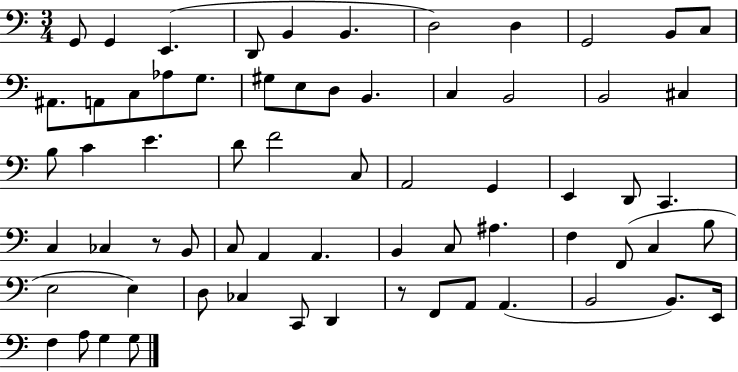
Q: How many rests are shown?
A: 2